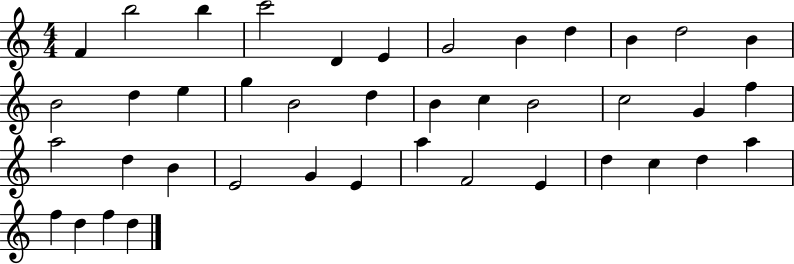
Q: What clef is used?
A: treble